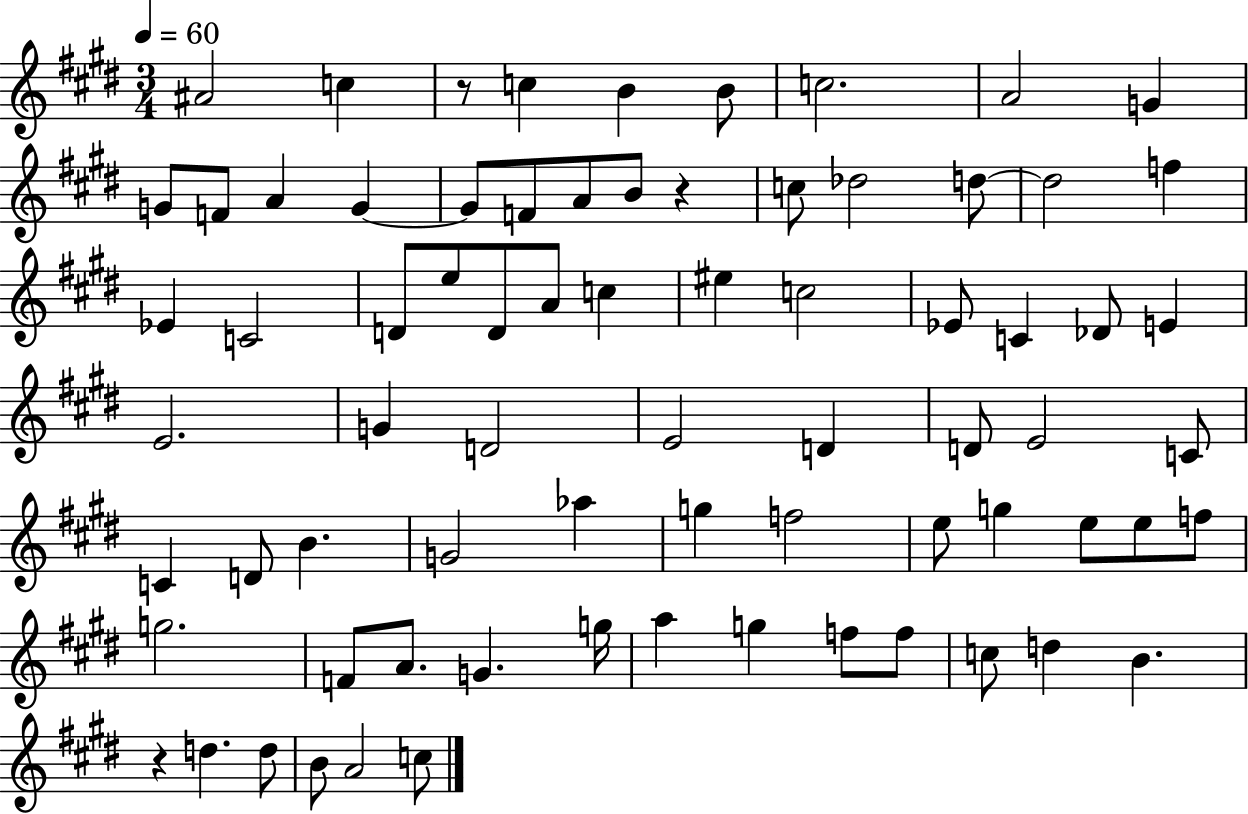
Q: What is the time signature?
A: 3/4